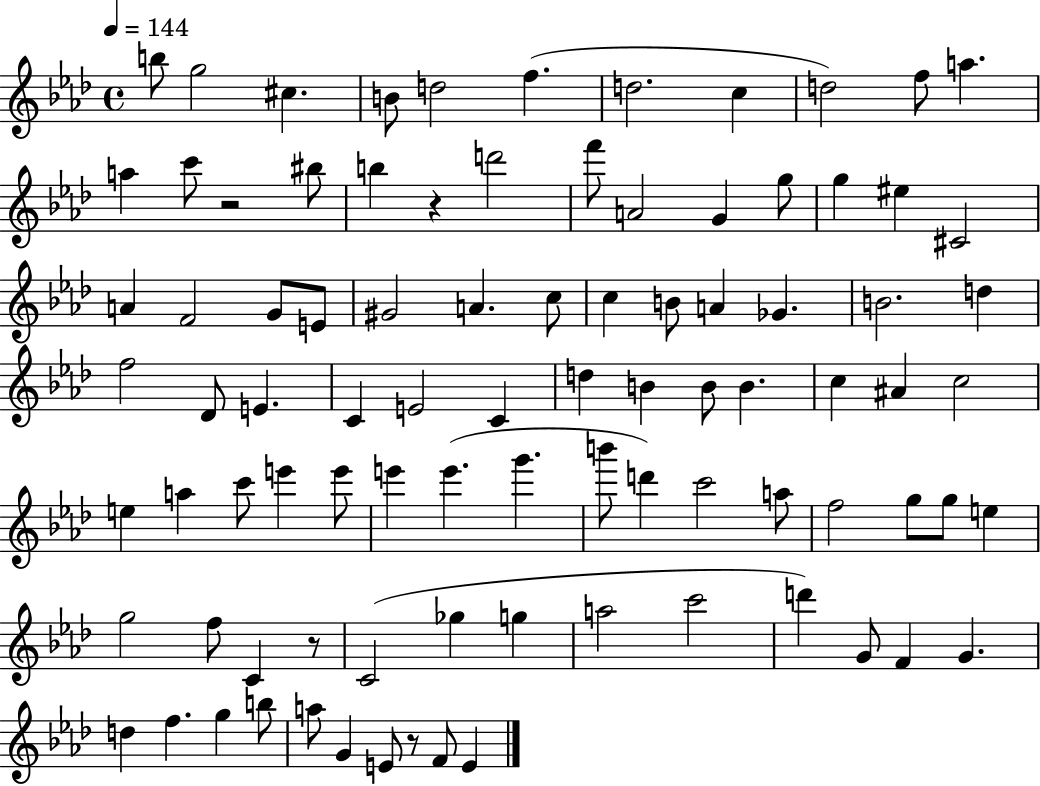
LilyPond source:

{
  \clef treble
  \time 4/4
  \defaultTimeSignature
  \key aes \major
  \tempo 4 = 144
  b''8 g''2 cis''4. | b'8 d''2 f''4.( | d''2. c''4 | d''2) f''8 a''4. | \break a''4 c'''8 r2 bis''8 | b''4 r4 d'''2 | f'''8 a'2 g'4 g''8 | g''4 eis''4 cis'2 | \break a'4 f'2 g'8 e'8 | gis'2 a'4. c''8 | c''4 b'8 a'4 ges'4. | b'2. d''4 | \break f''2 des'8 e'4. | c'4 e'2 c'4 | d''4 b'4 b'8 b'4. | c''4 ais'4 c''2 | \break e''4 a''4 c'''8 e'''4 e'''8 | e'''4 e'''4.( g'''4. | b'''8 d'''4) c'''2 a''8 | f''2 g''8 g''8 e''4 | \break g''2 f''8 c'4 r8 | c'2( ges''4 g''4 | a''2 c'''2 | d'''4) g'8 f'4 g'4. | \break d''4 f''4. g''4 b''8 | a''8 g'4 e'8 r8 f'8 e'4 | \bar "|."
}